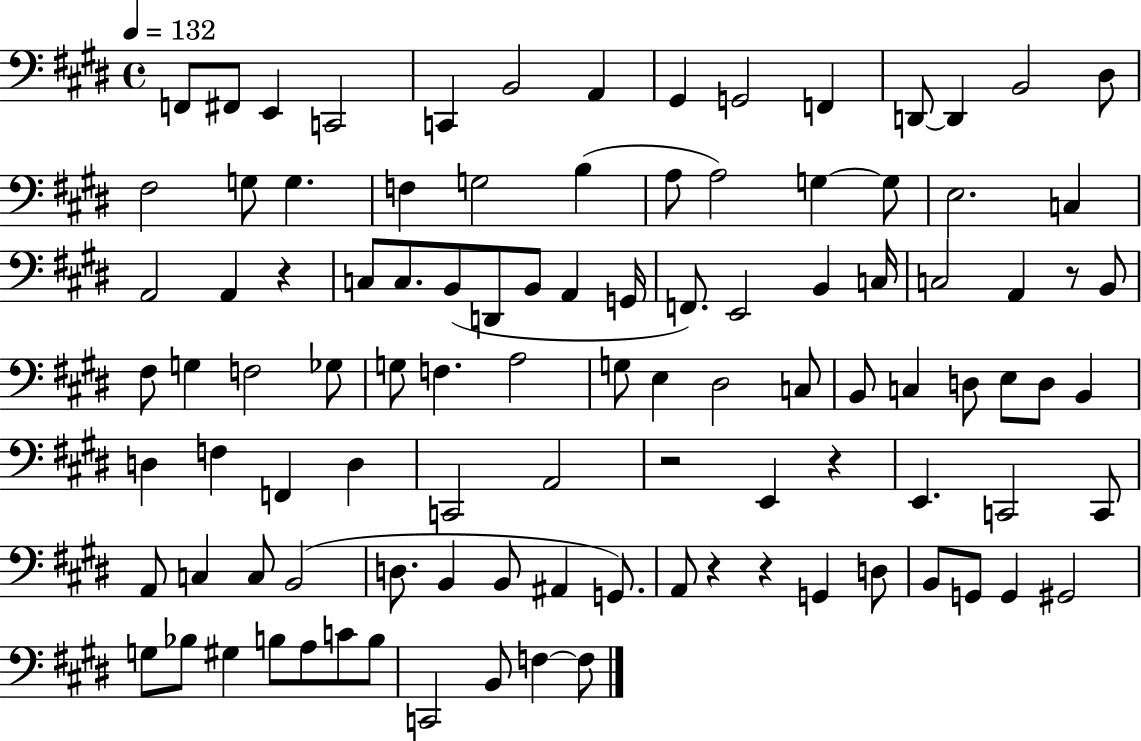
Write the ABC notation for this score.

X:1
T:
M:C
L:1/8
Q:1/4=132
K:E clef=bass
=F,, ^F,, E,,2 =C,,4 | =C,,2 B,,4 A,,2 | G,,2 =G,,4 =F,,2 | =D,,- =D,,2 B,,4 ^D, |
F,4 =G, =G,3 | =F,2 =G,4 (B,2 | A, A,4) =G,2- =G, | E,6 =C,2 |
A,,4 A,,2 z2 | =C, =C,3/2 (B,, =D,, B,, A,,2 =G,,/2 | =F,,3/2) E,,4 B,,2 =C,/2 | =C,4 A,,2 z B,, |
F, =G,2 =F,4 _G, | =G, =F,3 A,4 | =G, E,2 D,4 =C, | B,, =C,2 =D, E, =D, B,,2 |
=D,2 =F,2 =F,,2 =D,2 | =C,,4 A,,4 | z4 E,,2 z2 | E,,3 =C,,4 =C,, |
A,, =C,2 =C, (B,,4 | =D,3/2 B,,2 B,, ^A,,2 =G,,3/2) | A,, z2 z2 =G,,2 =D, | B,, =G,, =G,,2 ^G,,4 |
=G, _B, ^G,2 =B, A, =C =B, | =C,,4 B,, =F,2- =F, |]